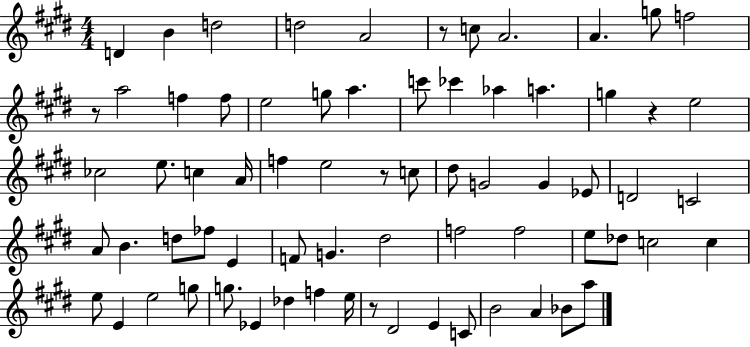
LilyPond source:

{
  \clef treble
  \numericTimeSignature
  \time 4/4
  \key e \major
  d'4 b'4 d''2 | d''2 a'2 | r8 c''8 a'2. | a'4. g''8 f''2 | \break r8 a''2 f''4 f''8 | e''2 g''8 a''4. | c'''8 ces'''4 aes''4 a''4. | g''4 r4 e''2 | \break ces''2 e''8. c''4 a'16 | f''4 e''2 r8 c''8 | dis''8 g'2 g'4 ees'8 | d'2 c'2 | \break a'8 b'4. d''8 fes''8 e'4 | f'8 g'4. dis''2 | f''2 f''2 | e''8 des''8 c''2 c''4 | \break e''8 e'4 e''2 g''8 | g''8. ees'4 des''4 f''4 e''16 | r8 dis'2 e'4 c'8 | b'2 a'4 bes'8 a''8 | \break \bar "|."
}